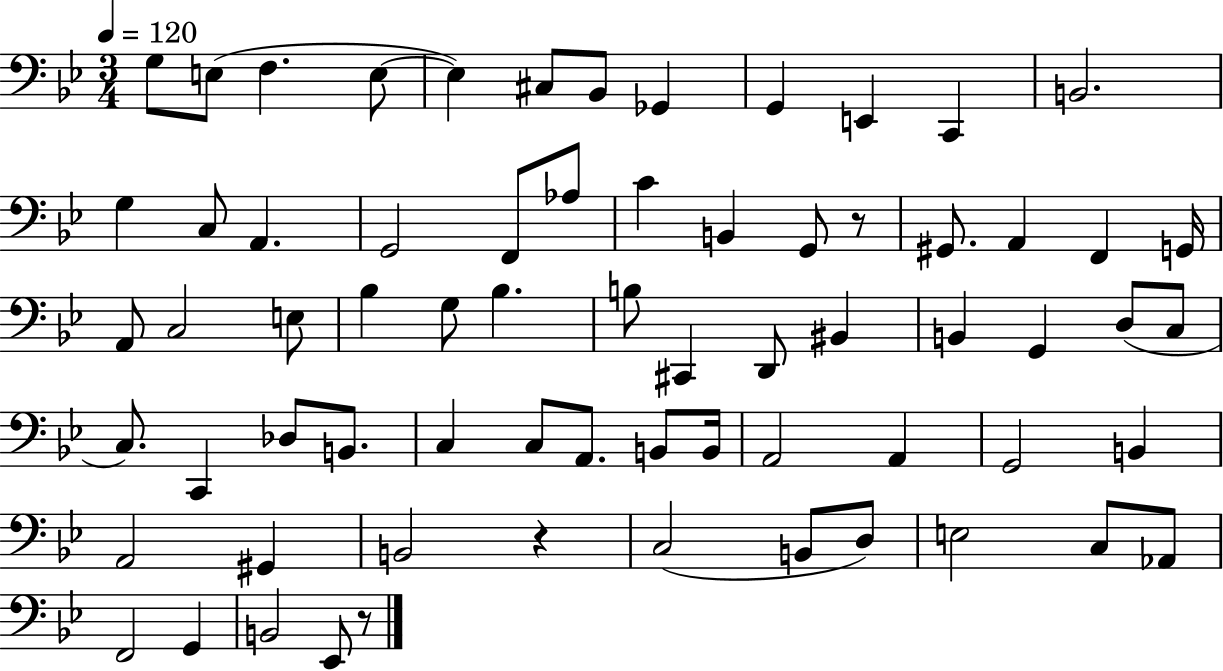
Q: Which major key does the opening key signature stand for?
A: Bb major